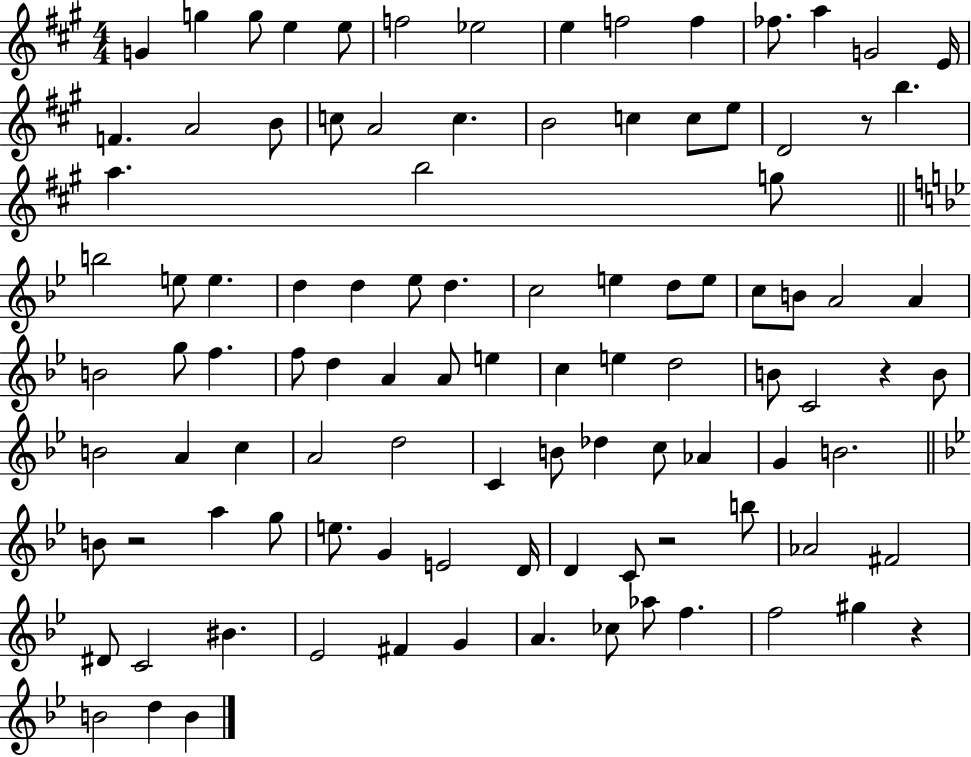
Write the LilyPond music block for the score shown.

{
  \clef treble
  \numericTimeSignature
  \time 4/4
  \key a \major
  g'4 g''4 g''8 e''4 e''8 | f''2 ees''2 | e''4 f''2 f''4 | fes''8. a''4 g'2 e'16 | \break f'4. a'2 b'8 | c''8 a'2 c''4. | b'2 c''4 c''8 e''8 | d'2 r8 b''4. | \break a''4. b''2 g''8 | \bar "||" \break \key g \minor b''2 e''8 e''4. | d''4 d''4 ees''8 d''4. | c''2 e''4 d''8 e''8 | c''8 b'8 a'2 a'4 | \break b'2 g''8 f''4. | f''8 d''4 a'4 a'8 e''4 | c''4 e''4 d''2 | b'8 c'2 r4 b'8 | \break b'2 a'4 c''4 | a'2 d''2 | c'4 b'8 des''4 c''8 aes'4 | g'4 b'2. | \break \bar "||" \break \key bes \major b'8 r2 a''4 g''8 | e''8. g'4 e'2 d'16 | d'4 c'8 r2 b''8 | aes'2 fis'2 | \break dis'8 c'2 bis'4. | ees'2 fis'4 g'4 | a'4. ces''8 aes''8 f''4. | f''2 gis''4 r4 | \break b'2 d''4 b'4 | \bar "|."
}